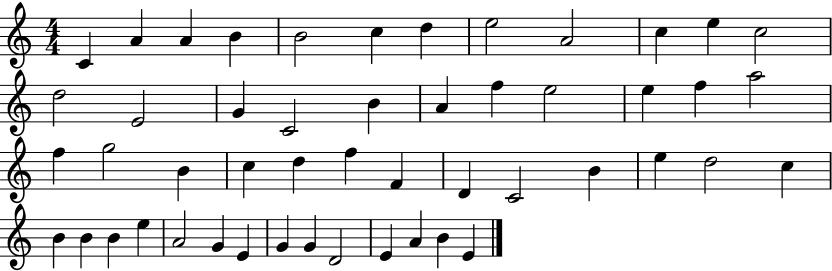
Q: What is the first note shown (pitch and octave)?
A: C4